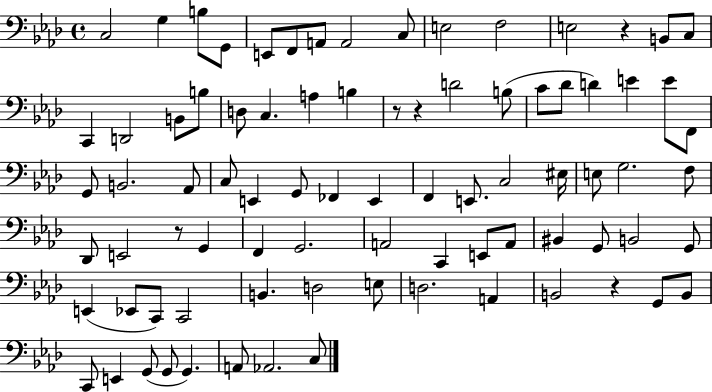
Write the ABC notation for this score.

X:1
T:
M:C
L:1/8
K:Ab clef=bass
C,4 G,2 =B, G,, | =E,, F,, =A,, =A,,4 C, | =E,4 F,4 | =E,4 z2 =B,, C, |
C,,2 =D,,4 =B,, =B, | =D, C,3 =A,2 =B,2 | z z2 =D4 (=B, | C D =D2) =E2 =E F,, |
G,, =B,,6 A,, | C, =E,,2 G,, _F,,2 =E,,2 | F,,2 =E,,3/2 C,4 ^E,/2 | =E, G,6 F, |
D,, =E,,4 z G,,2 | F,,2 G,,6 | =A,,4 C,,2 =E,, =A,, | ^B,,2 G,, =B,,4 G,, |
(=E,,2 _E,, C,,) C,,4 | =B,,3 =D,4 =E, | =D,6 =A,,2 | =B,,4 z2 G,, =B,, |
C,, =E,,2 (G,, G,, G,,3) | =A,, _A,,6 C, |]